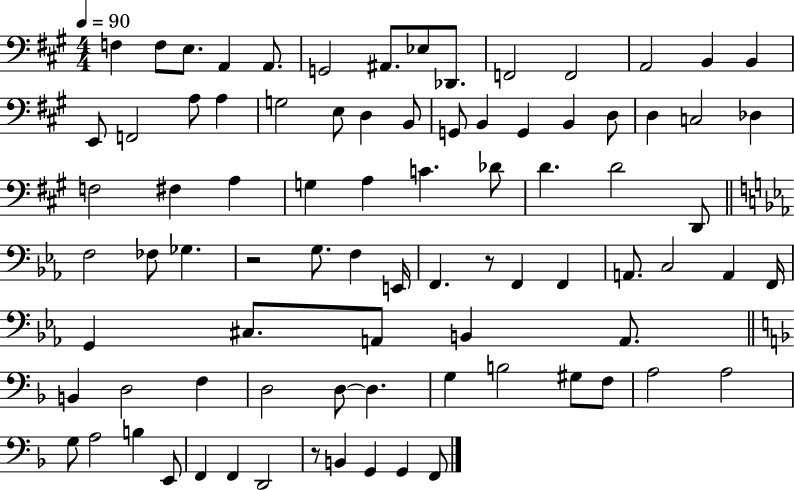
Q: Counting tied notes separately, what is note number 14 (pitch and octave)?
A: B2